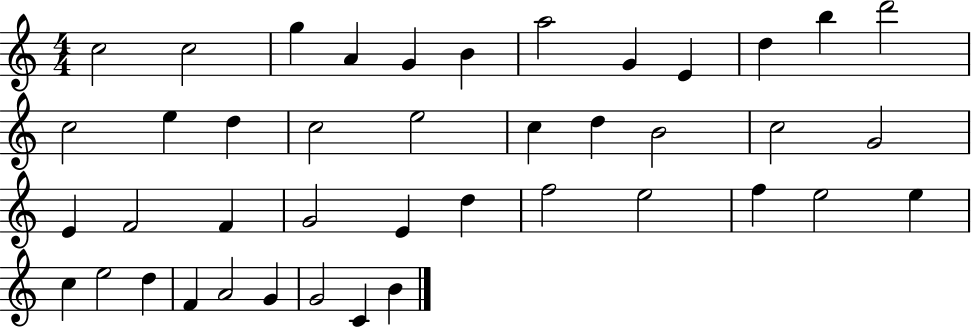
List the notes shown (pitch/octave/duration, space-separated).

C5/h C5/h G5/q A4/q G4/q B4/q A5/h G4/q E4/q D5/q B5/q D6/h C5/h E5/q D5/q C5/h E5/h C5/q D5/q B4/h C5/h G4/h E4/q F4/h F4/q G4/h E4/q D5/q F5/h E5/h F5/q E5/h E5/q C5/q E5/h D5/q F4/q A4/h G4/q G4/h C4/q B4/q